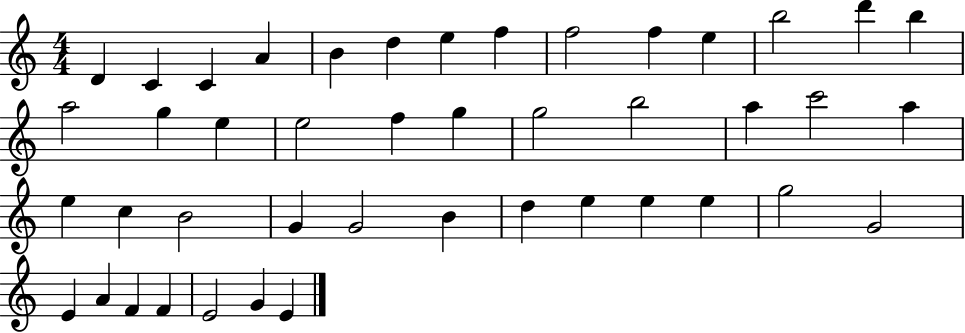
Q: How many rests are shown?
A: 0